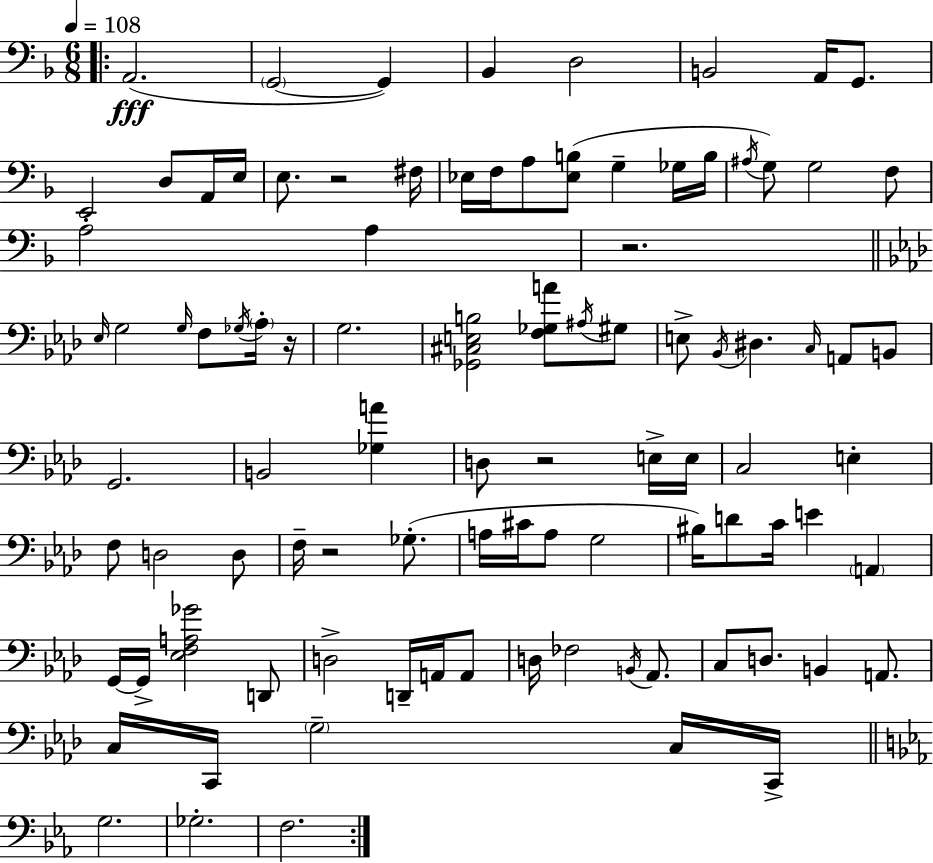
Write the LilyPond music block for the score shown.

{
  \clef bass
  \numericTimeSignature
  \time 6/8
  \key f \major
  \tempo 4 = 108
  \repeat volta 2 { \bar ".|:" a,2.(\fff | \parenthesize g,2~ g,4) | bes,4 d2 | b,2 a,16 g,8. | \break e,2 d8 a,16 e16 | e8. r2 fis16 | ees16 f16 a8 <ees b>8( g4-- ges16 b16 | \acciaccatura { ais16 } g8) g2 f8 | \break a2-. a4 | r2. | \bar "||" \break \key f \minor \grace { ees16 } g2 \grace { g16 } f8 \acciaccatura { ges16 } \parenthesize aes16-. r16 | g2. | <ges, cis e b>2 <f ges a'>8 \acciaccatura { ais16 } gis8 | e8-> \acciaccatura { bes,16 } dis4. \grace { c16 } a,8 b,8 | \break g,2. | b,2 <ges a'>4 | d8 r2 e16-> e16 | c2 e4-. | \break f8 d2 d8 | f16-- r2 ges8.-.( | a16 cis'16 a8 g2 | bis16) d'8 c'16 e'4 \parenthesize a,4 | \break g,16~ g,16-> <ees f a ges'>2 d,8 | d2-> d,16-- a,16 a,8 | d16 fes2 \acciaccatura { b,16 } aes,8. | c8 d8. b,4 a,8. | \break c16 c,16 \parenthesize g2-- c16 c,16-> | \bar "||" \break \key c \minor g2. | ges2.-. | f2. | }
}